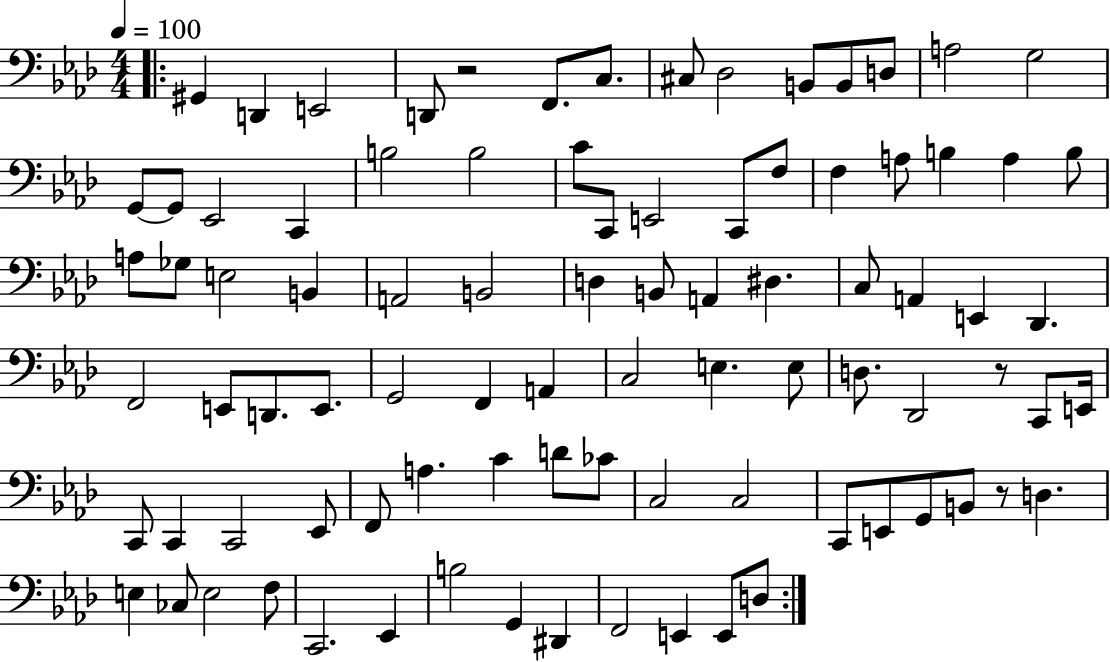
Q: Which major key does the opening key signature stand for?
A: Ab major